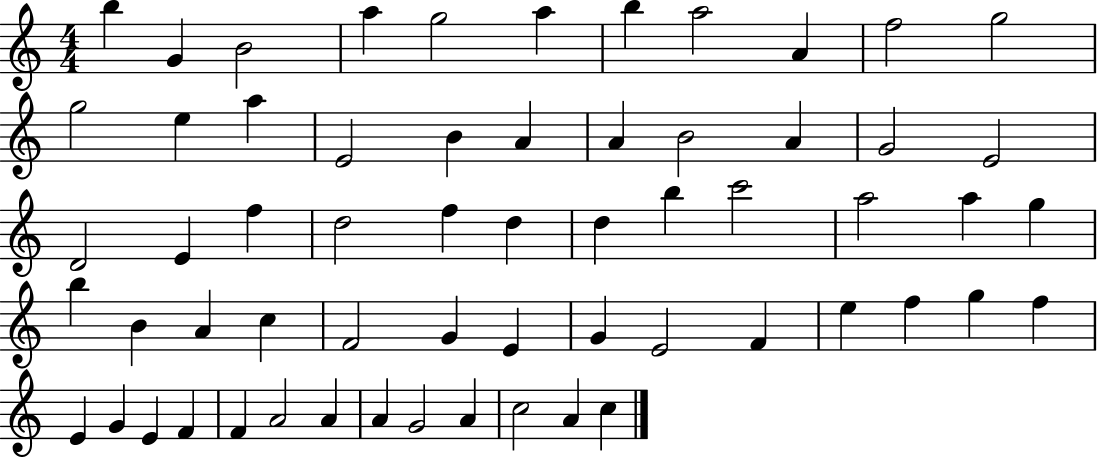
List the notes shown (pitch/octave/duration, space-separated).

B5/q G4/q B4/h A5/q G5/h A5/q B5/q A5/h A4/q F5/h G5/h G5/h E5/q A5/q E4/h B4/q A4/q A4/q B4/h A4/q G4/h E4/h D4/h E4/q F5/q D5/h F5/q D5/q D5/q B5/q C6/h A5/h A5/q G5/q B5/q B4/q A4/q C5/q F4/h G4/q E4/q G4/q E4/h F4/q E5/q F5/q G5/q F5/q E4/q G4/q E4/q F4/q F4/q A4/h A4/q A4/q G4/h A4/q C5/h A4/q C5/q